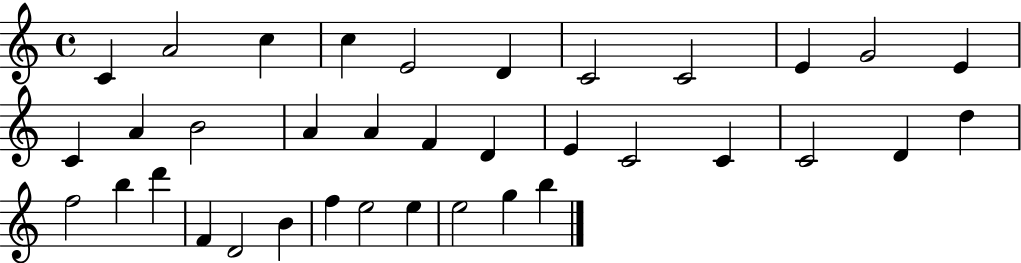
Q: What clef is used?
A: treble